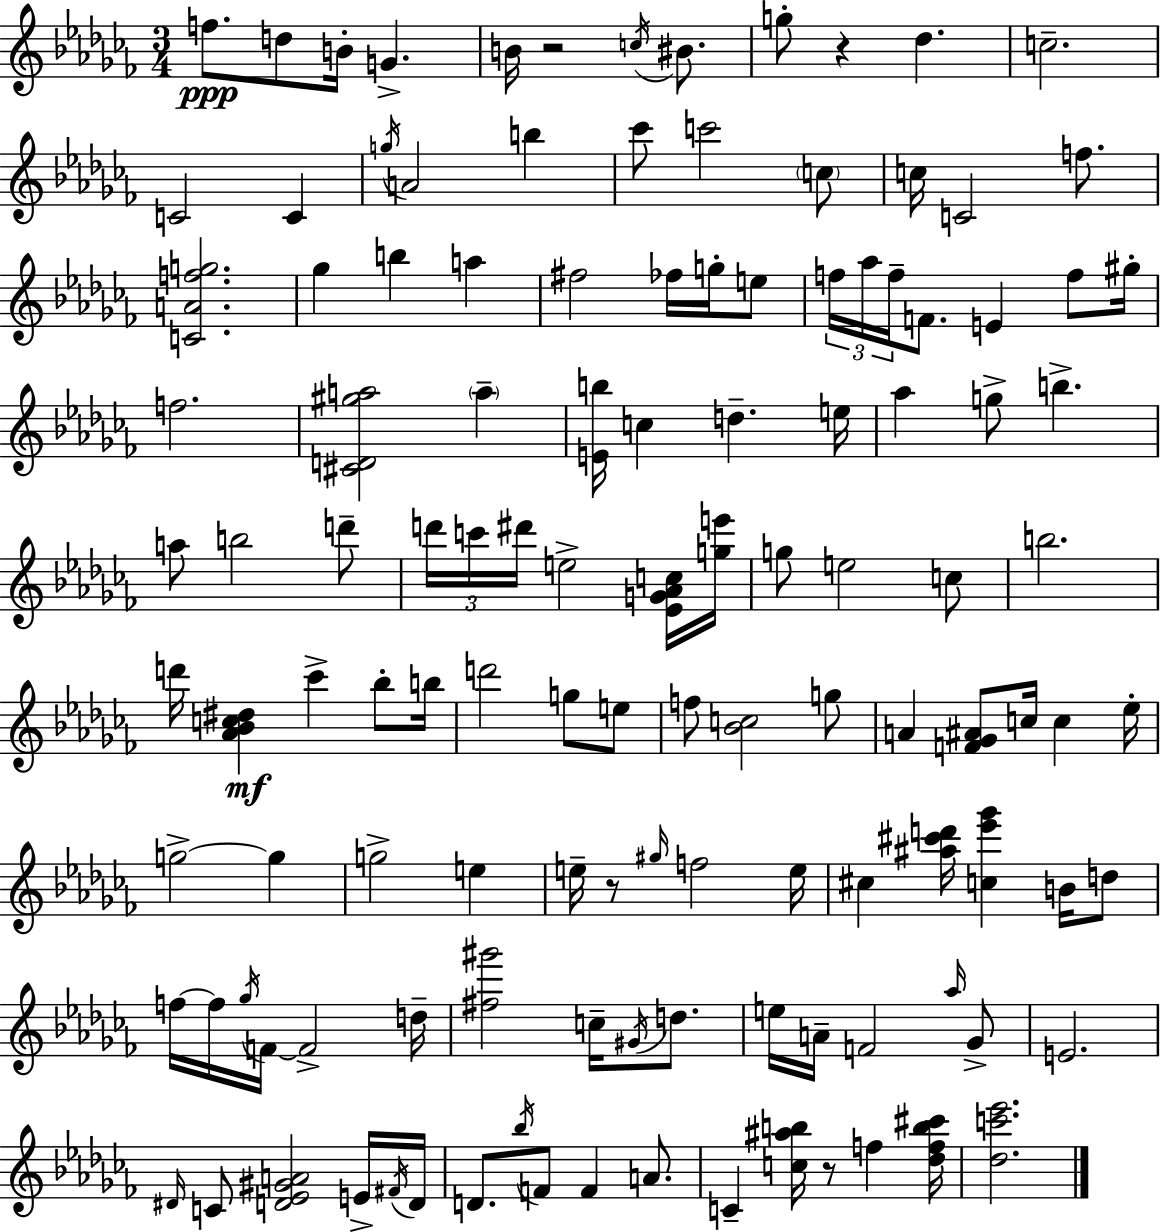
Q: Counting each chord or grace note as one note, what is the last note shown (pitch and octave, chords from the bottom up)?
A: [Db5,C6,Eb6]